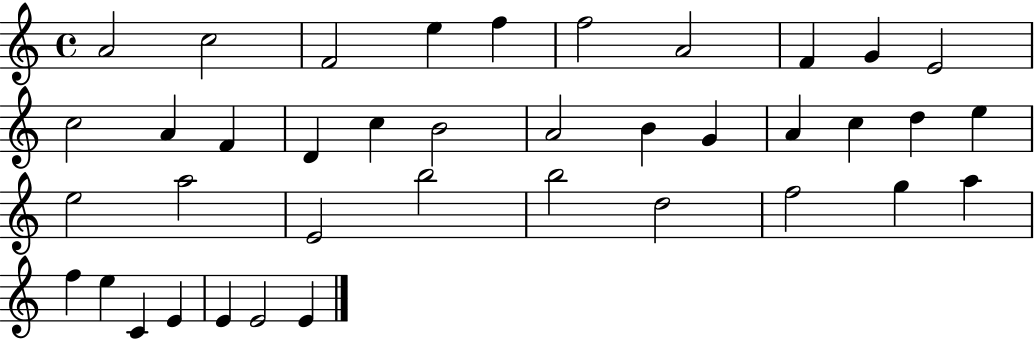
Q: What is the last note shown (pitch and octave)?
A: E4